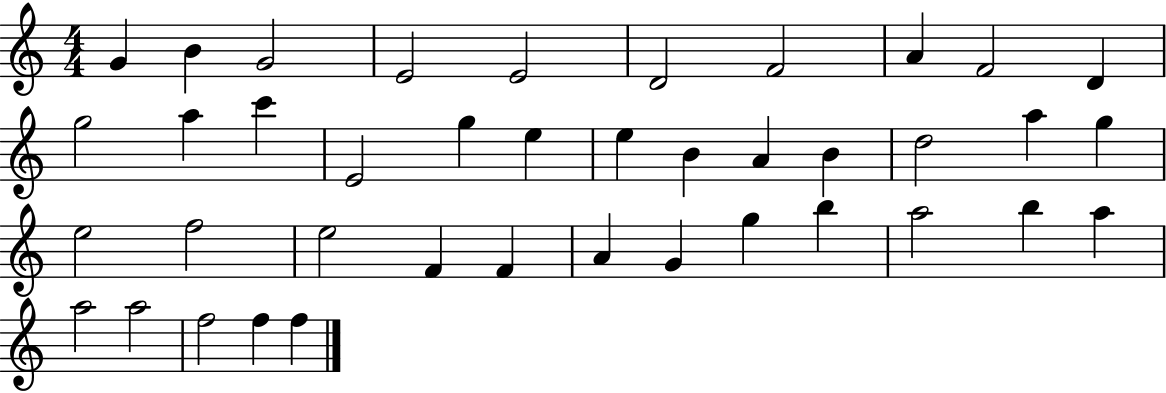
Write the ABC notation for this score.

X:1
T:
M:4/4
L:1/8
K:C
G2 B2 G4 | E4 E4 | D4 F4 | A2 F4 D2 |
g4 a2 c'2 | E4 g2 e2 | e2 B2 A2 B2 | d4 a2 g2 |
e4 f4 | e4 F2 F2 | A2 G2 g2 b2 | a4 b2 a2 |
a4 a4 | f4 f2 f2 |]